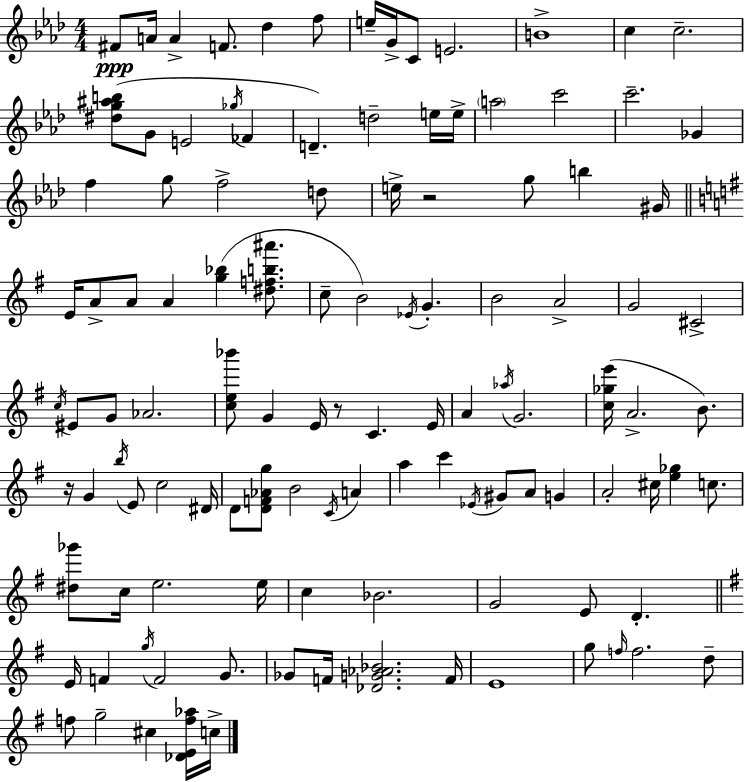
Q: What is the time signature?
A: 4/4